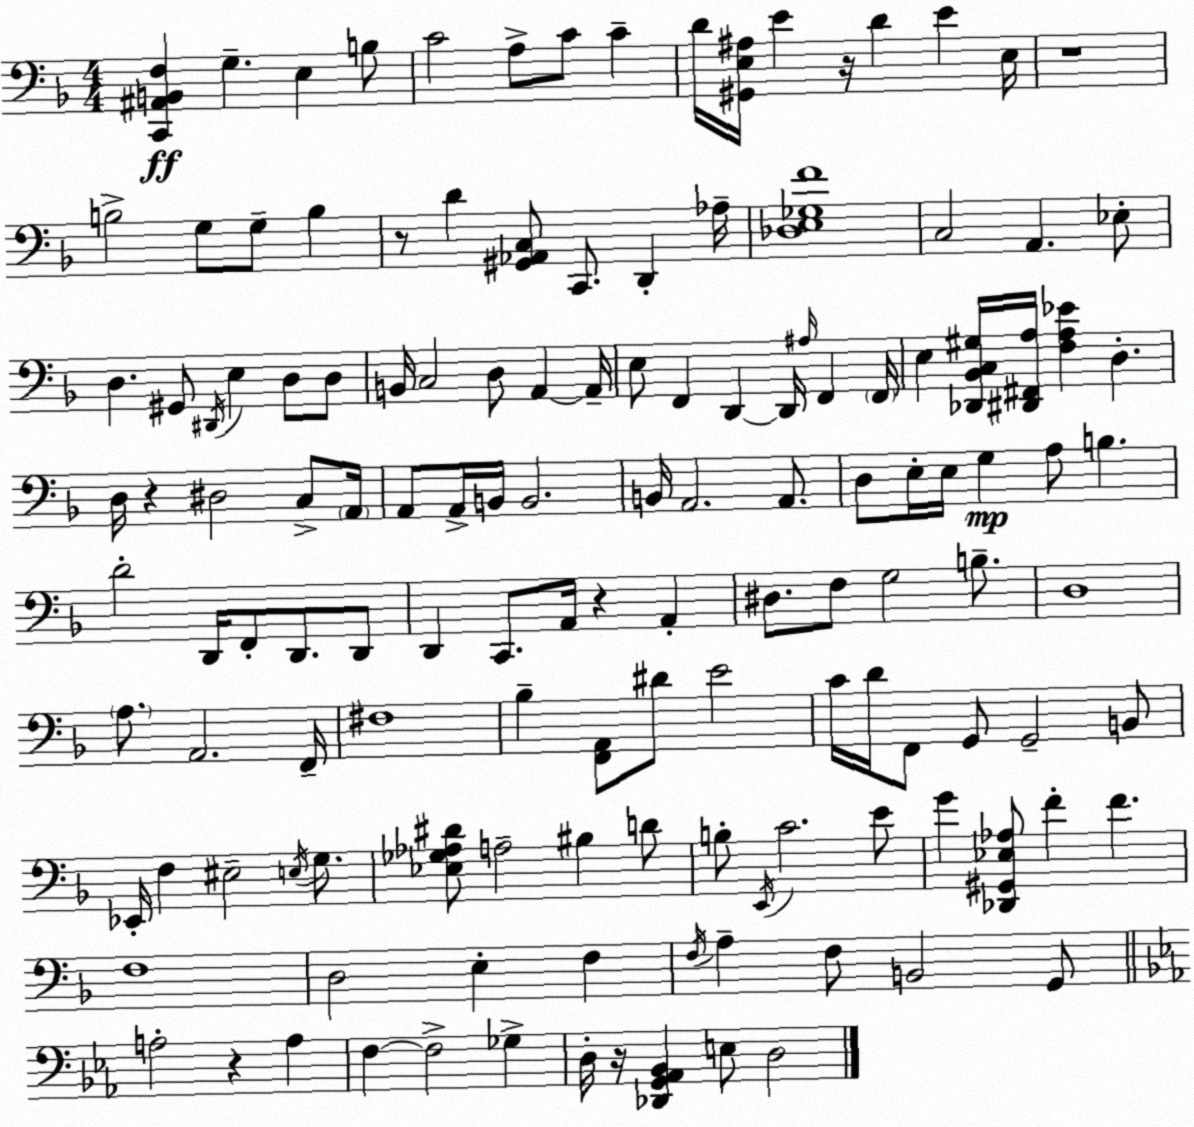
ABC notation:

X:1
T:
M:4/4
L:1/8
K:F clef=bass
!ff![C,,^A,,=B,,F,]2 !tenuto!G,3 E,2 =B, | C4 !accent!A, C !tenuto!C2 | D/2 [^G,,E,^A,]/2 E2 z/2 D2 E2 E,/2 | z8 |
!accent!=B,4 G, !tenuto!G, =B,2 | z D2 [^G,,_A,,C,] C,,3/2 .D,,2 !tenuto!_A,/2 | [_D,E,_G,F]8 | C,4 A,,3 ._E, |
D,3 ^G,, {/^D,,/2} E,2 =D, =D, | =B,,/2 C,4 D, A,,2- !tenuto!A,,/2 | E, F,,2 D,,2- D,,/2 {^A,/2} F,,2 F,,/2 | E,2 [_D,,B,,C,^G,]/2 [^D,,^F,,A,]/2 [=F,A,_E]2 .=D,3 |
D,/2 z2 ^D,4 !accent!C, A,,/2 | A,, !accent!A,,/2 =B,,/2 =B,,6 | =B,,/2 A,,6 A,,3/2 | D, .E,/2 E,/2 !mp!G,2 A, =B,3 |
.D4 D,,/2 .F,, D,,3/2 D,, | D,,2 C,,3/2 A,,/2 z2 .A,,2 | ^D,3/2 F, G,4 !tenuto!=B,3/2 | D,8 |
A,3/2 A,,6 !tenuto!F,,/2 | ^F,8 | !tenuto!B,2 [F,,A,,] ^D E4 | C/2 D/2 F,, G,, !tenuto!G,,4 =B,, |
._E,,/2 F,2 !tenuto!^E,4 {/=E,/2} G,3/2 | [_E,_G,_A,^D] !tenuto!=A,4 ^B,2 =D | .=B, {/E,,/2} C6 E | G2 [_D,,^G,,_E,_A,] .F2 F3 |
F,8 | D,4 .E,2 F,2 | {/F,/2} !tenuto!A,2 F, =B,,4 G,, ||
K:Eb clef=bass
.=A,4 z2 =A,2 | F,2- !accent!F,4 !accent!_G,2 | .D,/2 z/2 [_D,,G,,A,,B,,]2 =E, =D,4 |]